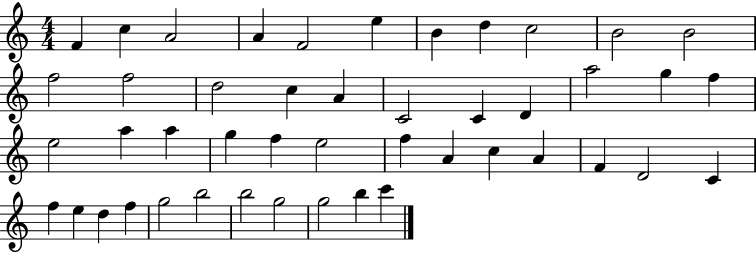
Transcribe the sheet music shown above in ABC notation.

X:1
T:
M:4/4
L:1/8
K:C
F2 c2 A4 | A2 F4 e2 | B2 d2 c4 | B4 B4 |
f4 f4 | d4 c2 A2 | C4 C2 D2 | a4 g2 f2 |
e4 a2 a2 | g2 f2 e4 | f2 A2 c2 A2 | F2 D4 C2 |
f2 e2 d2 f2 | g4 b4 | b4 g4 | g4 b2 c'2 |]